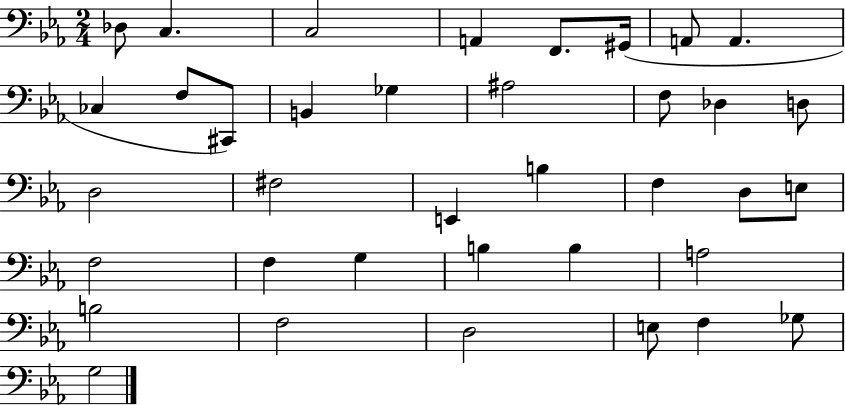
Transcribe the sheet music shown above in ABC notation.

X:1
T:
M:2/4
L:1/8
K:Eb clef=bass
_D, C,3 | C,4 | =A,,2 F,,3/2 (^G,,/2 | =A,, =A,,3 |
_C,2 F, ^C,,) | =B,,2 _G,2 | ^A,4 | F, _D,2 =D, |
D,4 | ^F,4 | =E,,2 =B,2 | F,2 D, =E, |
F,4 | F,2 G,2 | =B,2 =B,2 | =A,4 |
=B,4 | F,4 | D,4 | =E, F,2 _G, |
G,4 |]